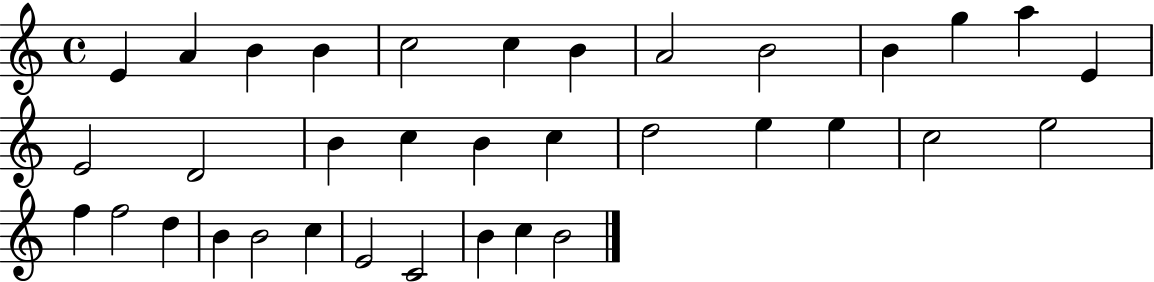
{
  \clef treble
  \time 4/4
  \defaultTimeSignature
  \key c \major
  e'4 a'4 b'4 b'4 | c''2 c''4 b'4 | a'2 b'2 | b'4 g''4 a''4 e'4 | \break e'2 d'2 | b'4 c''4 b'4 c''4 | d''2 e''4 e''4 | c''2 e''2 | \break f''4 f''2 d''4 | b'4 b'2 c''4 | e'2 c'2 | b'4 c''4 b'2 | \break \bar "|."
}